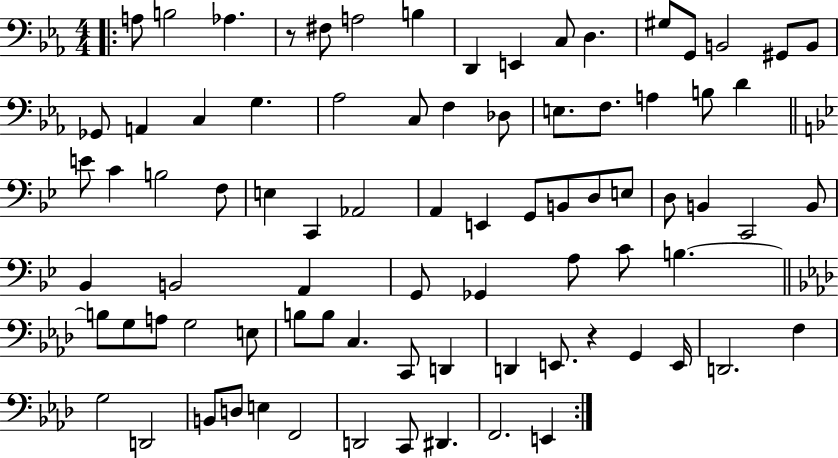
X:1
T:
M:4/4
L:1/8
K:Eb clef=bass
|: =A, =B,4 _A,3 | z ^F, =A,4 =B,2 | D,,2 =E,,2 C, D,3 | ^G, =G,, =B,,4 ^G,, =B,, |
_G,, =A,,2 C,2 =G,3 | A,4 C, F,2 _D, | =E,3/2 F,3/2 =A,2 =B, D2 ||
K:Gm clef=bass
=E C2 =B,4 F, | =E,2 C,,2 _A,,4 | A,,2 =E,,2 G,, =B,, D, =E, | D, =B,,2 C,,4 =B,, |
B,,2 =B,,4 A,,2 | G,, _G,,2 A, C =B,3- ||
K:Ab clef=bass
=B, G, =A, G,4 =E, | =B, =B, C,3 C,, =D,,2 | =D,,2 =E,,3/2 z2 G,,2 =E,,/2 | =D,,6 F,2 |
G,4 =D,,4 | =B,, =D, =E,2 F,,4 | =D,,4 C,, ^D,,3 | F,,6 =E,,2 :|